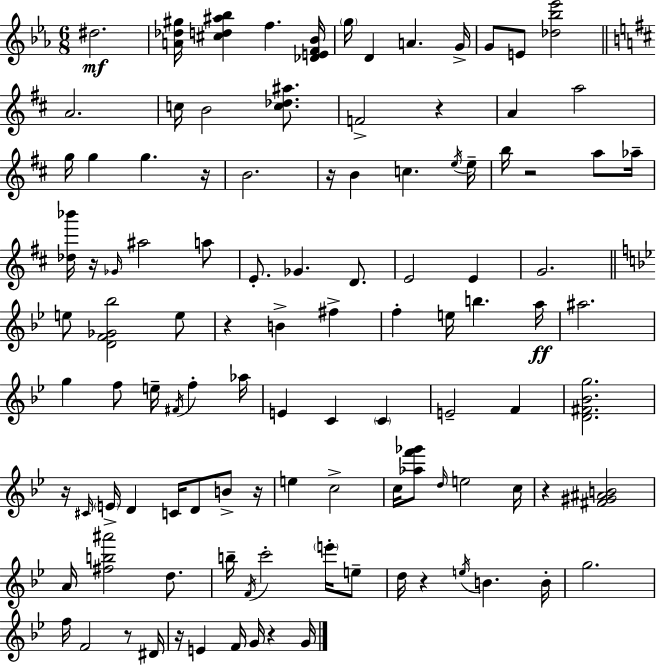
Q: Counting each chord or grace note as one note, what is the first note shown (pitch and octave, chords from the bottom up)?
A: D#5